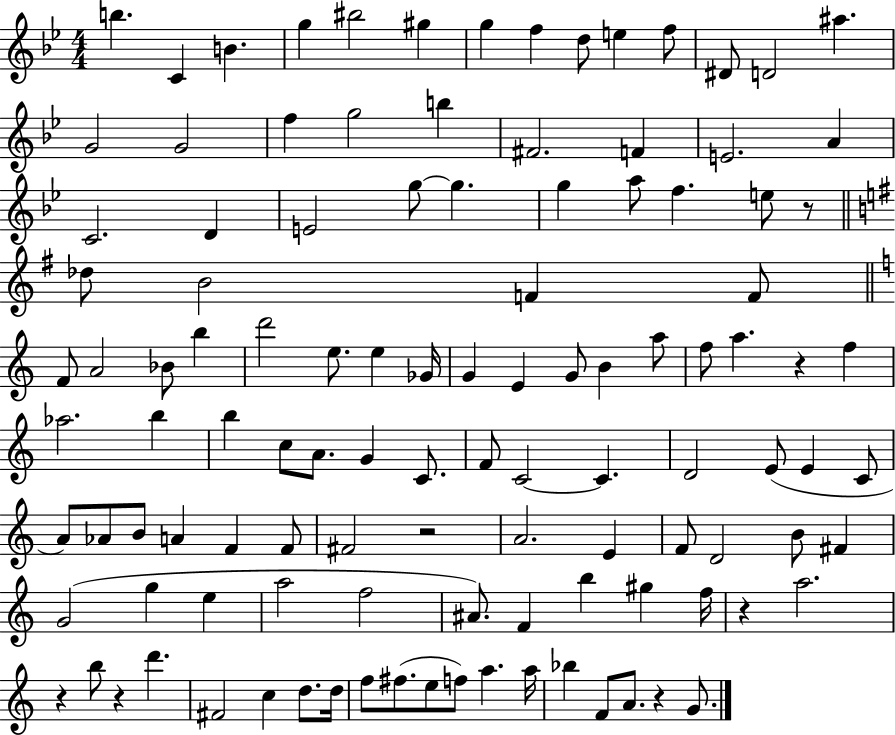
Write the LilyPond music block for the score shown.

{
  \clef treble
  \numericTimeSignature
  \time 4/4
  \key bes \major
  b''4. c'4 b'4. | g''4 bis''2 gis''4 | g''4 f''4 d''8 e''4 f''8 | dis'8 d'2 ais''4. | \break g'2 g'2 | f''4 g''2 b''4 | fis'2. f'4 | e'2. a'4 | \break c'2. d'4 | e'2 g''8~ g''4. | g''4 a''8 f''4. e''8 r8 | \bar "||" \break \key g \major des''8 b'2 f'4 f'8 | \bar "||" \break \key c \major f'8 a'2 bes'8 b''4 | d'''2 e''8. e''4 ges'16 | g'4 e'4 g'8 b'4 a''8 | f''8 a''4. r4 f''4 | \break aes''2. b''4 | b''4 c''8 a'8. g'4 c'8. | f'8 c'2~ c'4. | d'2 e'8( e'4 c'8 | \break a'8) aes'8 b'8 a'4 f'4 f'8 | fis'2 r2 | a'2. e'4 | f'8 d'2 b'8 fis'4 | \break g'2( g''4 e''4 | a''2 f''2 | ais'8.) f'4 b''4 gis''4 f''16 | r4 a''2. | \break r4 b''8 r4 d'''4. | fis'2 c''4 d''8. d''16 | f''8 fis''8.( e''8 f''8) a''4. a''16 | bes''4 f'8 a'8. r4 g'8. | \break \bar "|."
}